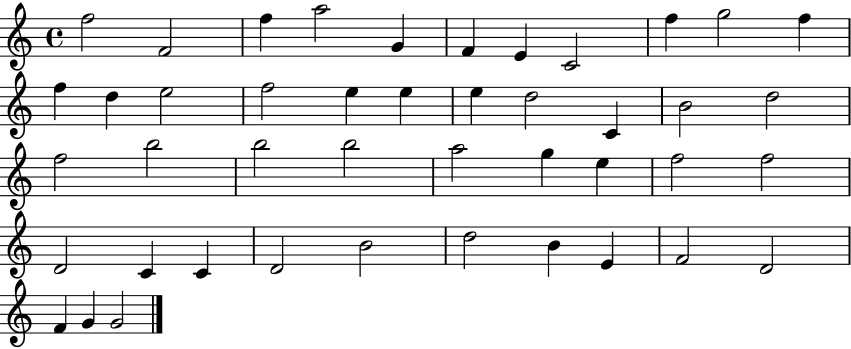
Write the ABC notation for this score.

X:1
T:
M:C
L:1/8
K:C
f4 F4 | f2 a4 G2 | F2 E2 C4 | f2 g4 f2 |
f2 d2 e4 | f4 e2 e2 | e2 d4 C2 | B4 d4 |
f4 b4 | b4 b4 | a4 g2 e2 | f4 f4 |
D4 C2 C2 | D4 B4 | d4 B2 E2 | F4 D4 |
F2 G2 G4 |]